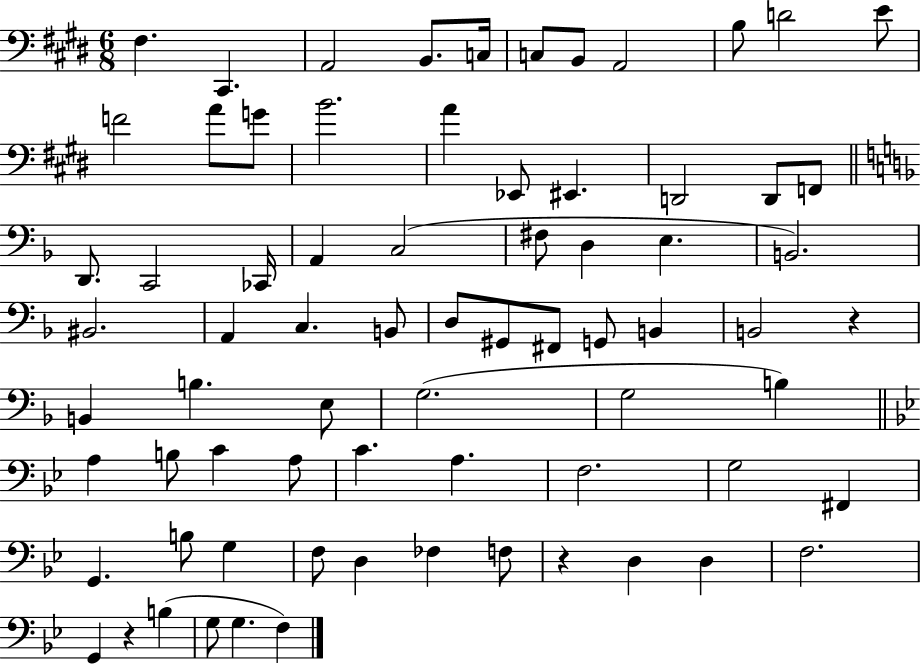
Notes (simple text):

F#3/q. C#2/q. A2/h B2/e. C3/s C3/e B2/e A2/h B3/e D4/h E4/e F4/h A4/e G4/e B4/h. A4/q Eb2/e E#2/q. D2/h D2/e F2/e D2/e. C2/h Cb2/s A2/q C3/h F#3/e D3/q E3/q. B2/h. B#2/h. A2/q C3/q. B2/e D3/e G#2/e F#2/e G2/e B2/q B2/h R/q B2/q B3/q. E3/e G3/h. G3/h B3/q A3/q B3/e C4/q A3/e C4/q. A3/q. F3/h. G3/h F#2/q G2/q. B3/e G3/q F3/e D3/q Fb3/q F3/e R/q D3/q D3/q F3/h. G2/q R/q B3/q G3/e G3/q. F3/q